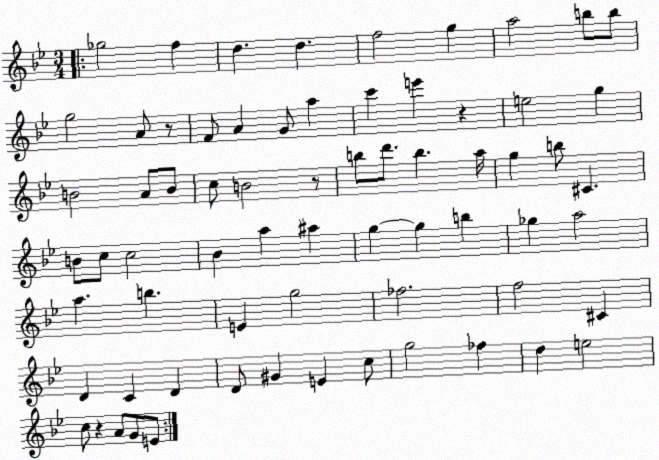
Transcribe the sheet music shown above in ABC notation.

X:1
T:
M:3/4
L:1/8
K:Bb
|: _g4 f2 | d3 d3 | f4 g2 | a4 =b =b |
g4 A z | F A2 G a2 | c'2 =e'2 z2 | =e4 g2 |
=B4 A =B | c =B4 z | =b d'3/2 =b3 a/2 | g2 =b ^C3 |
=B c c4 | B2 a2 ^a2 | g2- g2 =b2 | _g2 a4 |
a3 =b3 | =E2 g4 | _f6 | f4 ^C2 |
D2 C2 D2 | D ^G2 =E2 c | g4 _f2 | d2 =e4 |
c z2 A G =E :|